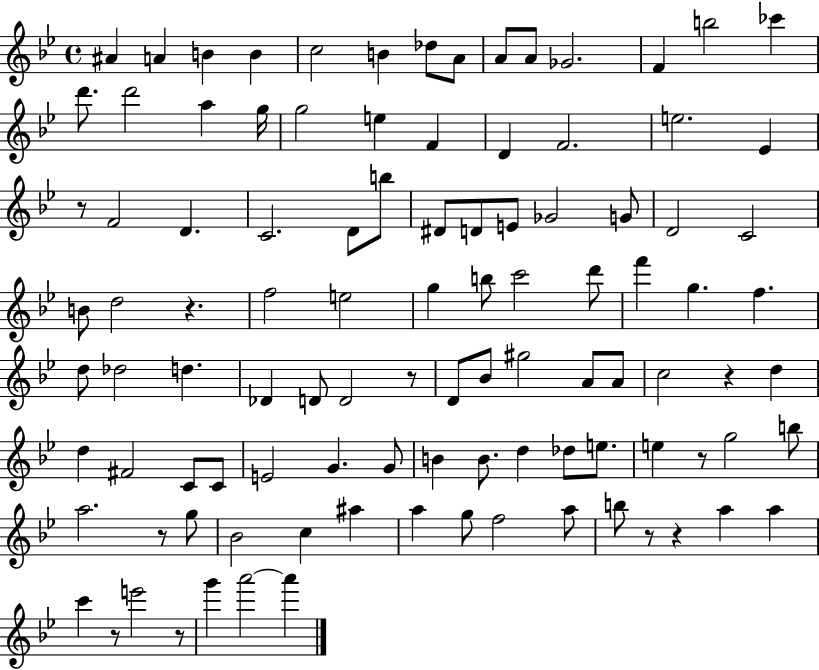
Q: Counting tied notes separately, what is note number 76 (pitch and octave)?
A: B5